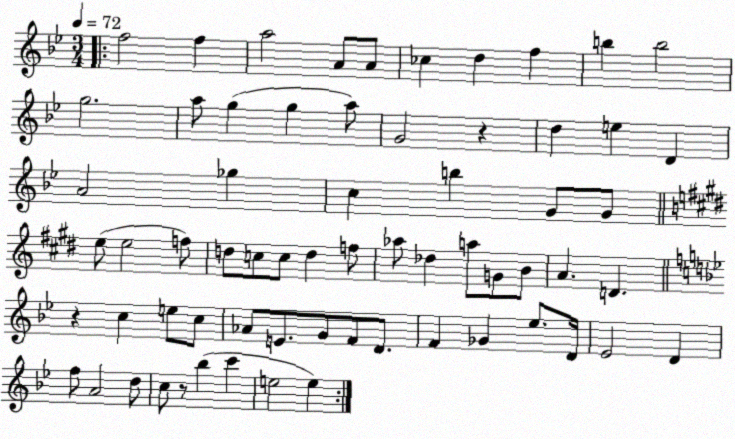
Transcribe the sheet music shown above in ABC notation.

X:1
T:
M:3/4
L:1/8
Q:1/4=72
K:Bb
|: f4 f2 | a4 A A | _c2 d2 f2 | =b2 =b4 |
g6 | a (g2 g2 a) | G4 z2 | d2 =e2 D2 |
A4 _g2 | c2 =b2 G G ||
K:E
(e e4 =f) | =d =c =c =d2 =f | _a _d2 =a =G B | A3 =D3 ||
K:Gm
z2 c2 =e c | _A =E3/2 G F D3/2 | F2 _G2 e3/2 D/2 | E4 D2 |
f A4 d | c z (b2 c'2 | =e4 =e2) :|